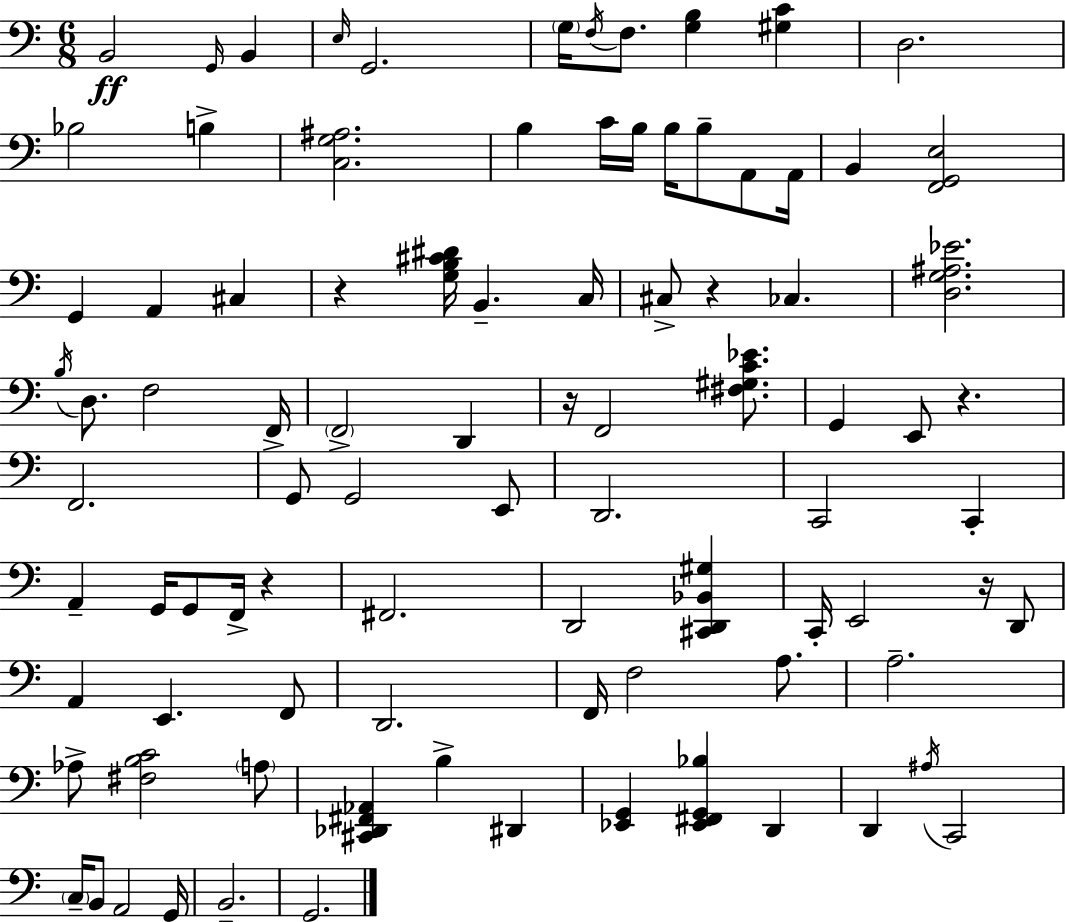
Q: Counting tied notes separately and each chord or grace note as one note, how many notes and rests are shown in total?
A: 91